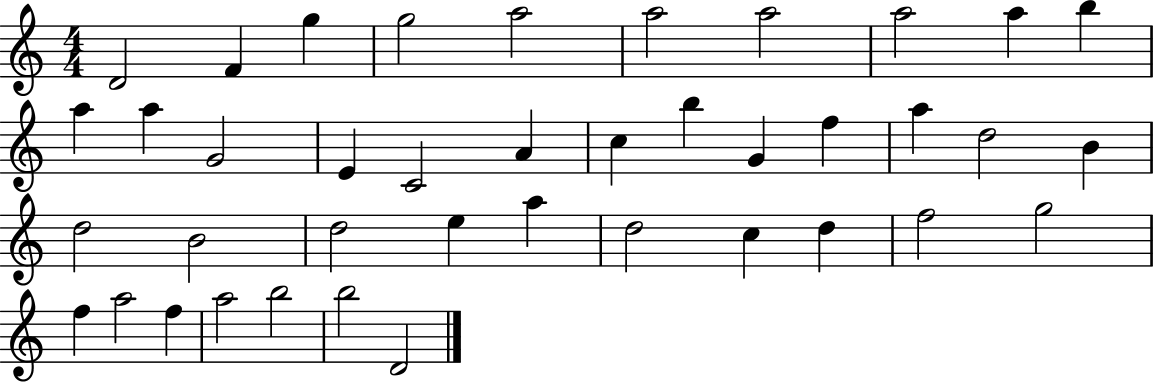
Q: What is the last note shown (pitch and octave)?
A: D4